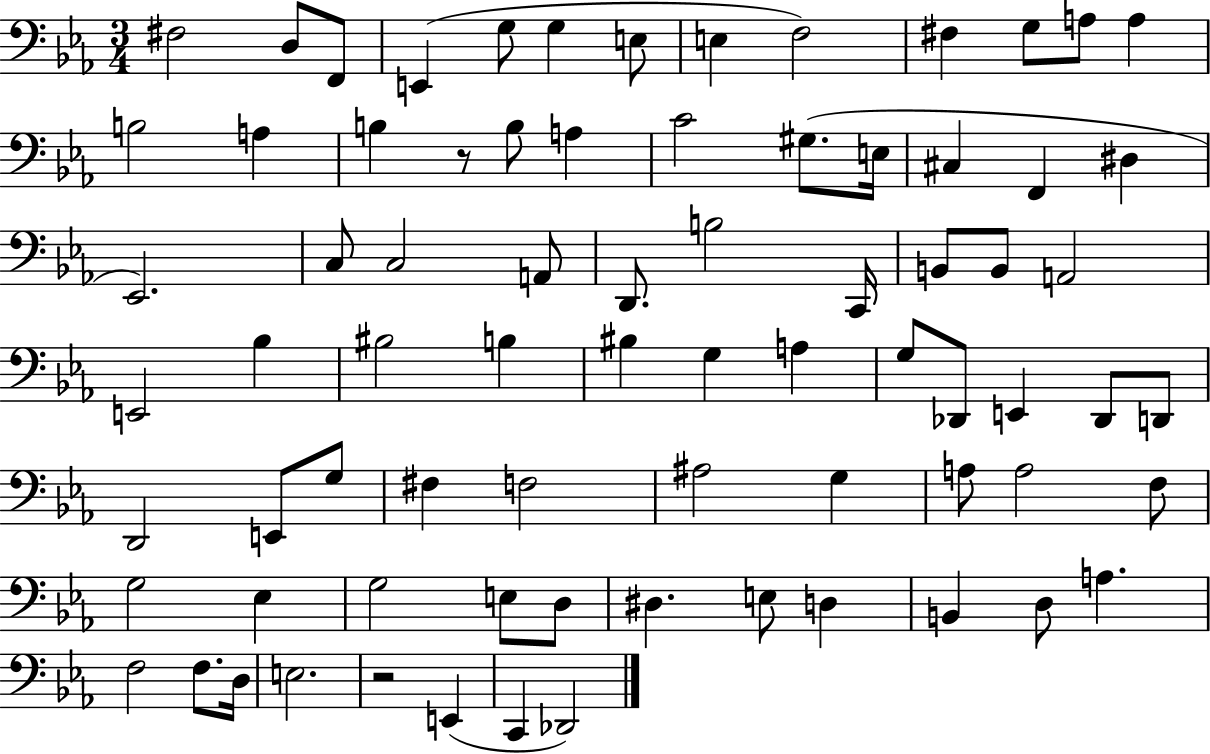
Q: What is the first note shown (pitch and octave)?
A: F#3